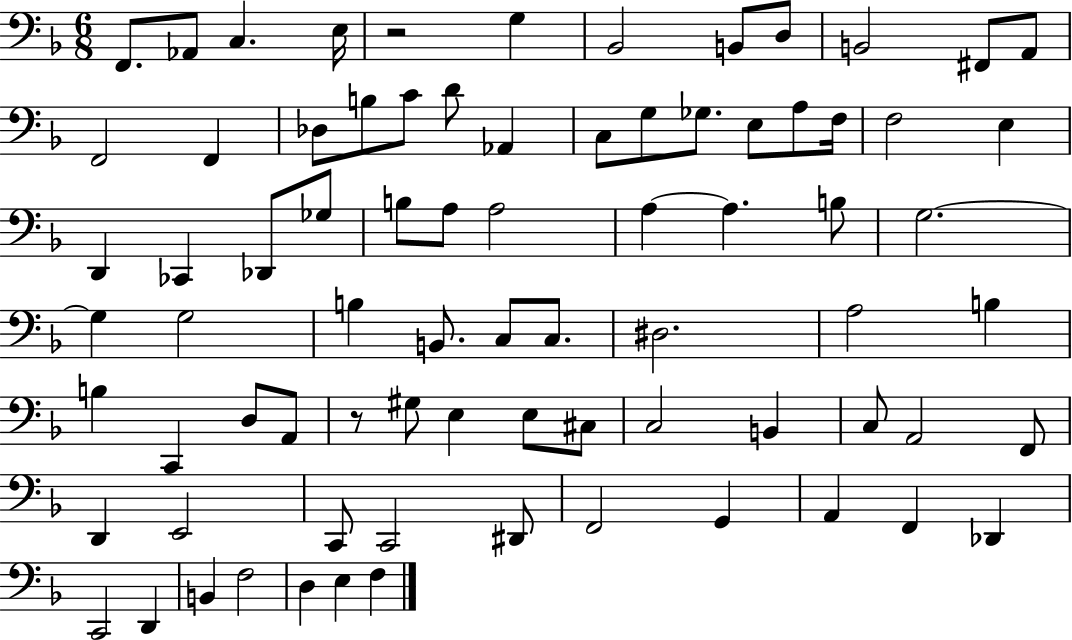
F2/e. Ab2/e C3/q. E3/s R/h G3/q Bb2/h B2/e D3/e B2/h F#2/e A2/e F2/h F2/q Db3/e B3/e C4/e D4/e Ab2/q C3/e G3/e Gb3/e. E3/e A3/e F3/s F3/h E3/q D2/q Cb2/q Db2/e Gb3/e B3/e A3/e A3/h A3/q A3/q. B3/e G3/h. G3/q G3/h B3/q B2/e. C3/e C3/e. D#3/h. A3/h B3/q B3/q C2/q D3/e A2/e R/e G#3/e E3/q E3/e C#3/e C3/h B2/q C3/e A2/h F2/e D2/q E2/h C2/e C2/h D#2/e F2/h G2/q A2/q F2/q Db2/q C2/h D2/q B2/q F3/h D3/q E3/q F3/q